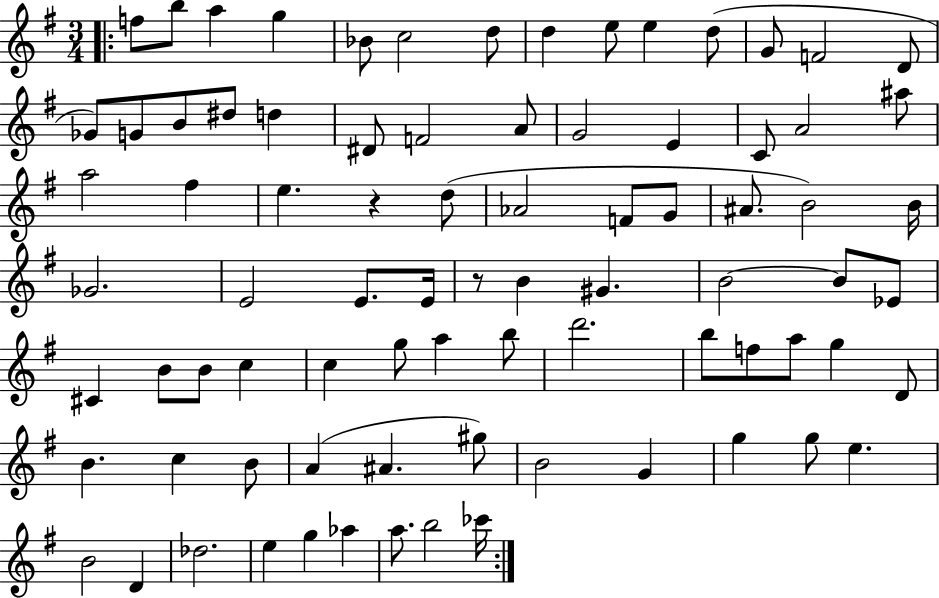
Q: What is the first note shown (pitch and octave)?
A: F5